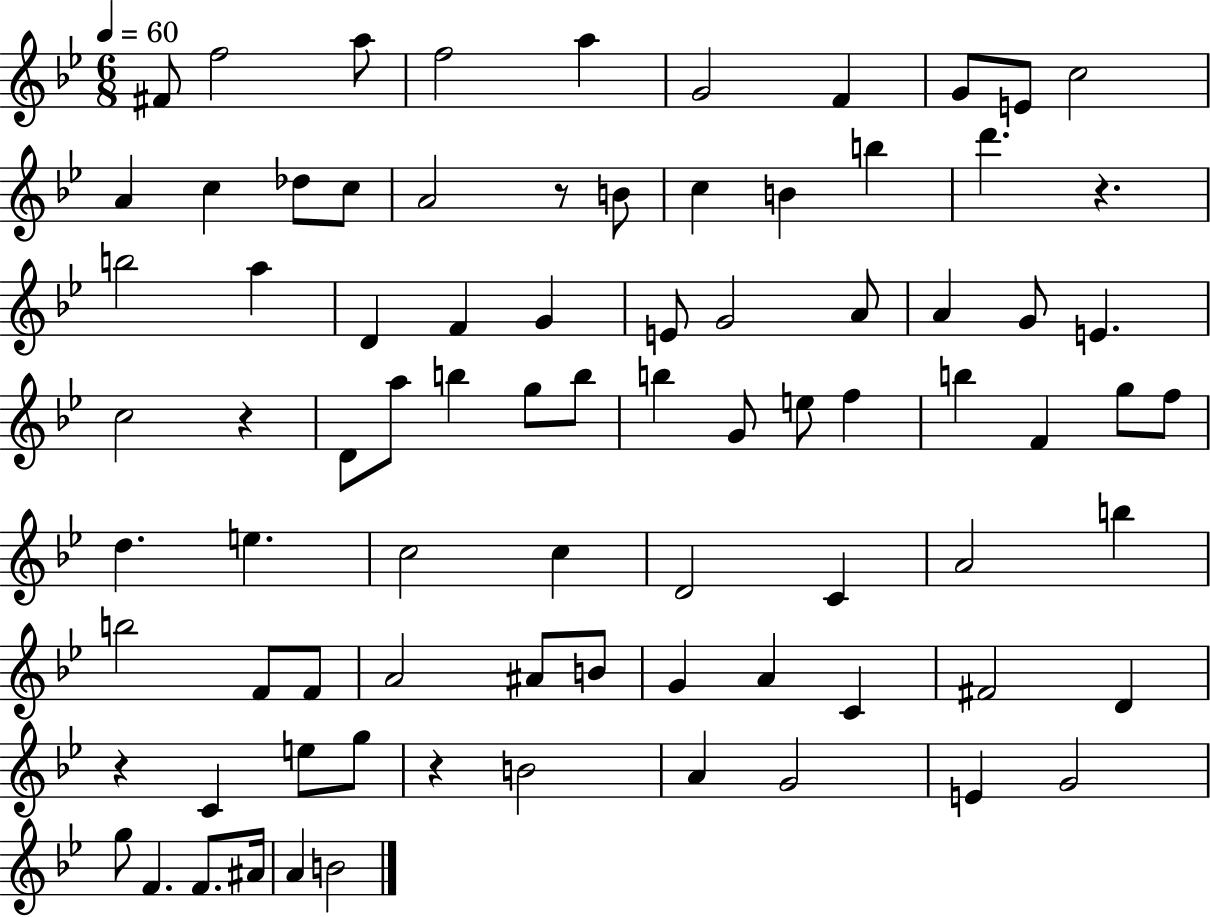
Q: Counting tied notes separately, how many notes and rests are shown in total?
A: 83